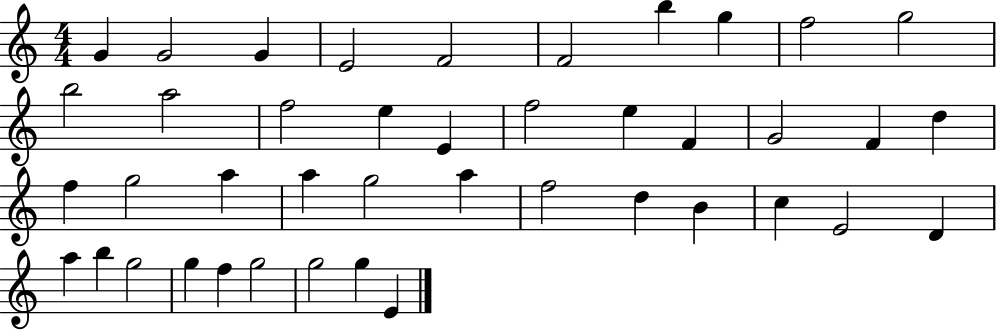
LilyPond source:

{
  \clef treble
  \numericTimeSignature
  \time 4/4
  \key c \major
  g'4 g'2 g'4 | e'2 f'2 | f'2 b''4 g''4 | f''2 g''2 | \break b''2 a''2 | f''2 e''4 e'4 | f''2 e''4 f'4 | g'2 f'4 d''4 | \break f''4 g''2 a''4 | a''4 g''2 a''4 | f''2 d''4 b'4 | c''4 e'2 d'4 | \break a''4 b''4 g''2 | g''4 f''4 g''2 | g''2 g''4 e'4 | \bar "|."
}